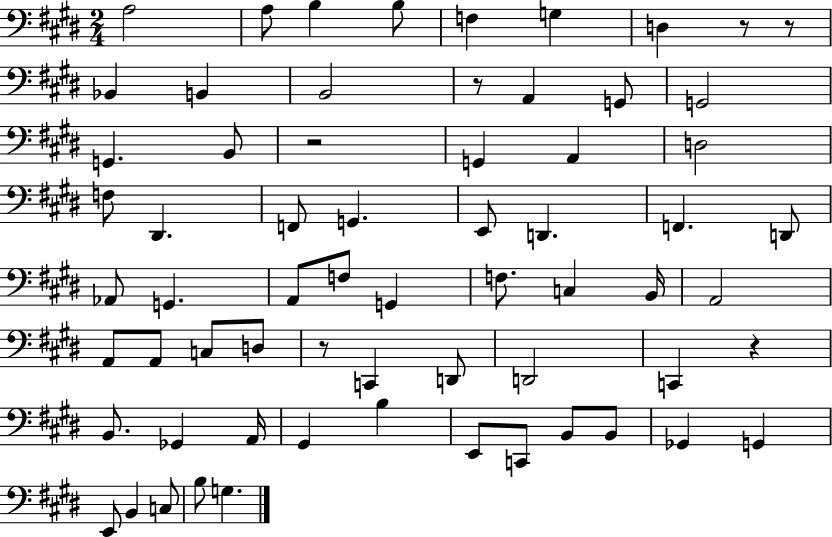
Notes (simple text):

A3/h A3/e B3/q B3/e F3/q G3/q D3/q R/e R/e Bb2/q B2/q B2/h R/e A2/q G2/e G2/h G2/q. B2/e R/h G2/q A2/q D3/h F3/e D#2/q. F2/e G2/q. E2/e D2/q. F2/q. D2/e Ab2/e G2/q. A2/e F3/e G2/q F3/e. C3/q B2/s A2/h A2/e A2/e C3/e D3/e R/e C2/q D2/e D2/h C2/q R/q B2/e. Gb2/q A2/s G#2/q B3/q E2/e C2/e B2/e B2/e Gb2/q G2/q E2/e B2/q C3/e B3/e G3/q.